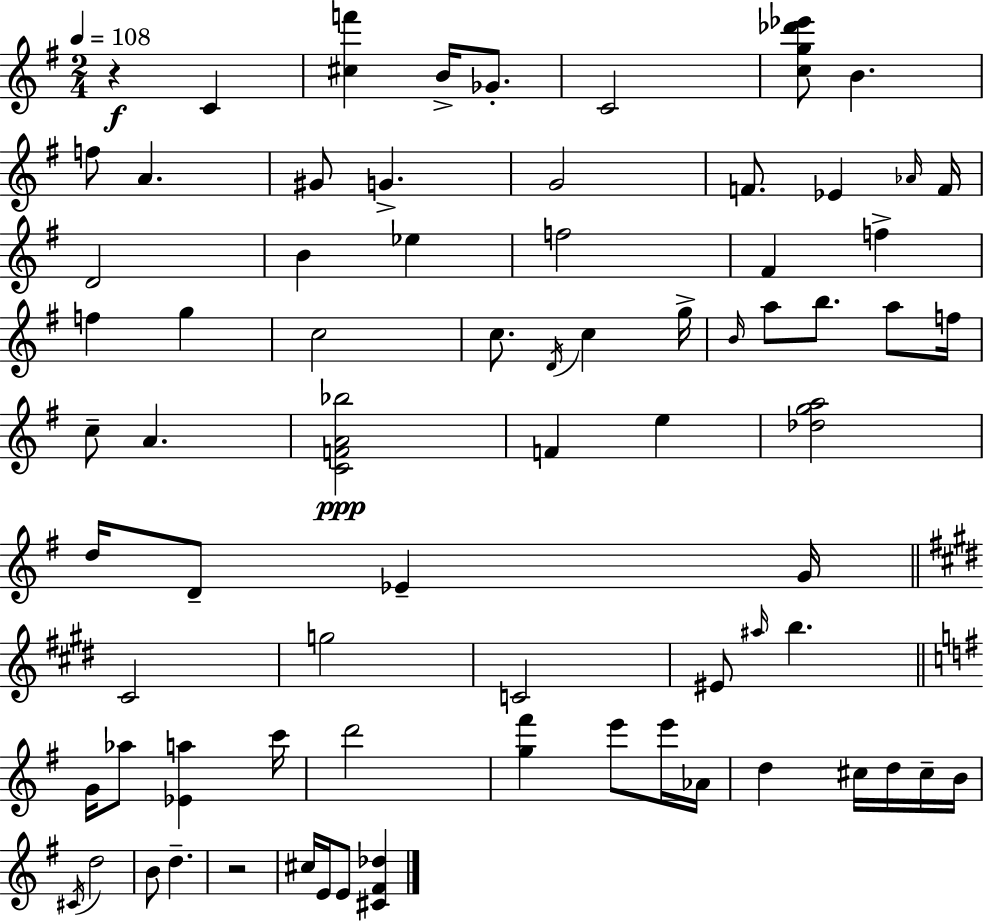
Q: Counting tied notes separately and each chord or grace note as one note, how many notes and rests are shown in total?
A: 74